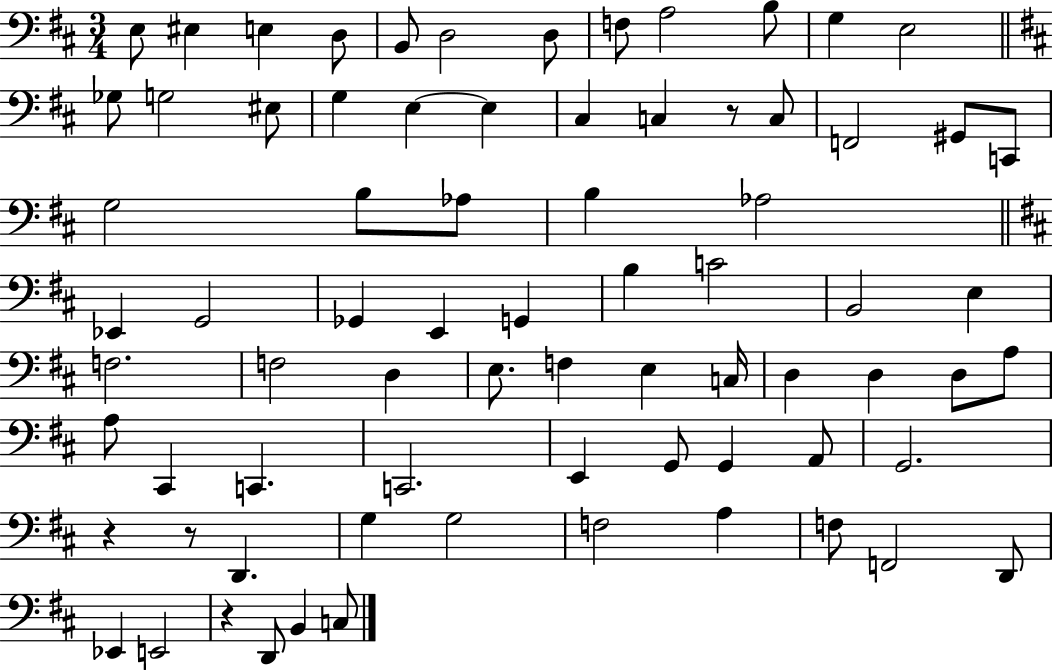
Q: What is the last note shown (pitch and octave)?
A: C3